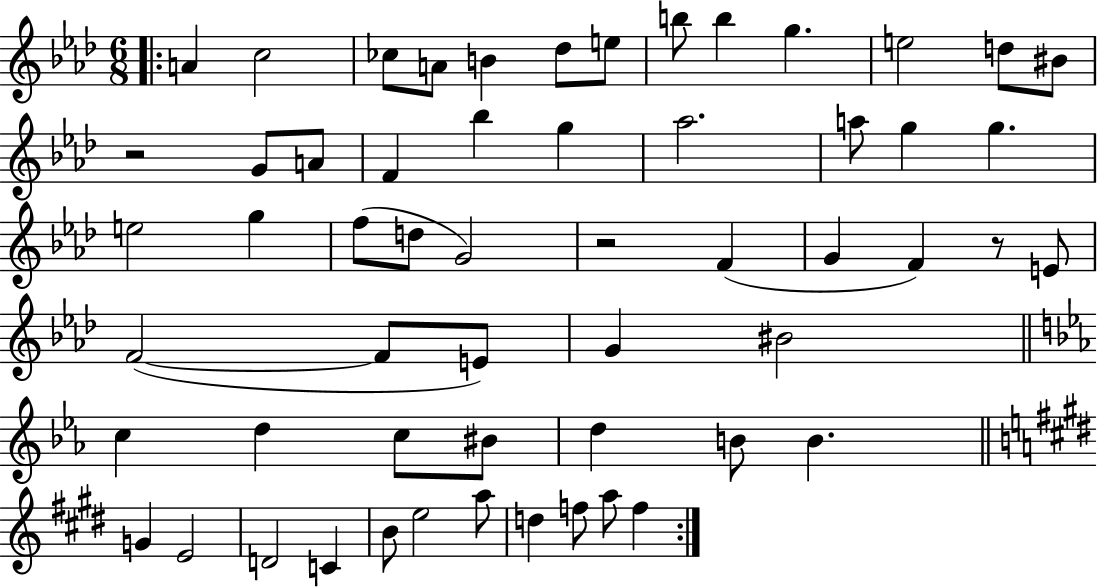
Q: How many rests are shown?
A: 3